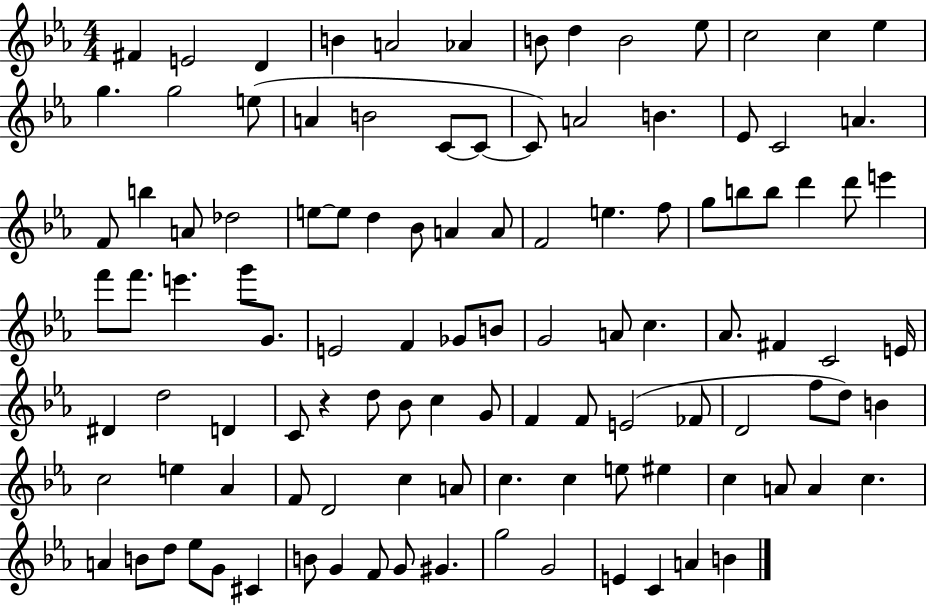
X:1
T:
M:4/4
L:1/8
K:Eb
^F2 =E4 D2 | =B2 =A4 _A2 | =B d2 =B4 e | c4 c2 e2 |
g3 g4 (=e | =A2 =B4 C- C- | C) =A4 =B3 | E C4 =A3 |
F =b2 =A _d4 | =e- =e d2 B =A2 =A | F4 =e3 f | g =b =b d'2 d' =e'2 |
f' f'3/2 =e'3 g' G3/2 | =E4 F2 _G =B | G4 =A c3 | A3/2 ^F2 C4 =E/2 |
^D2 =d4 =D2 | C z2 d B c2 G | F2 F (=E4 _F | D4 f d) =B2 |
c4 =e2 A2 | F D4 c2 =A | c3 c2 =e ^e2 | c2 =A =A2 c3 |
=A2 =B d e G ^C2 | =B G2 F G ^G3 | g4 G4 | =E2 C2 =A2 =B2 |]